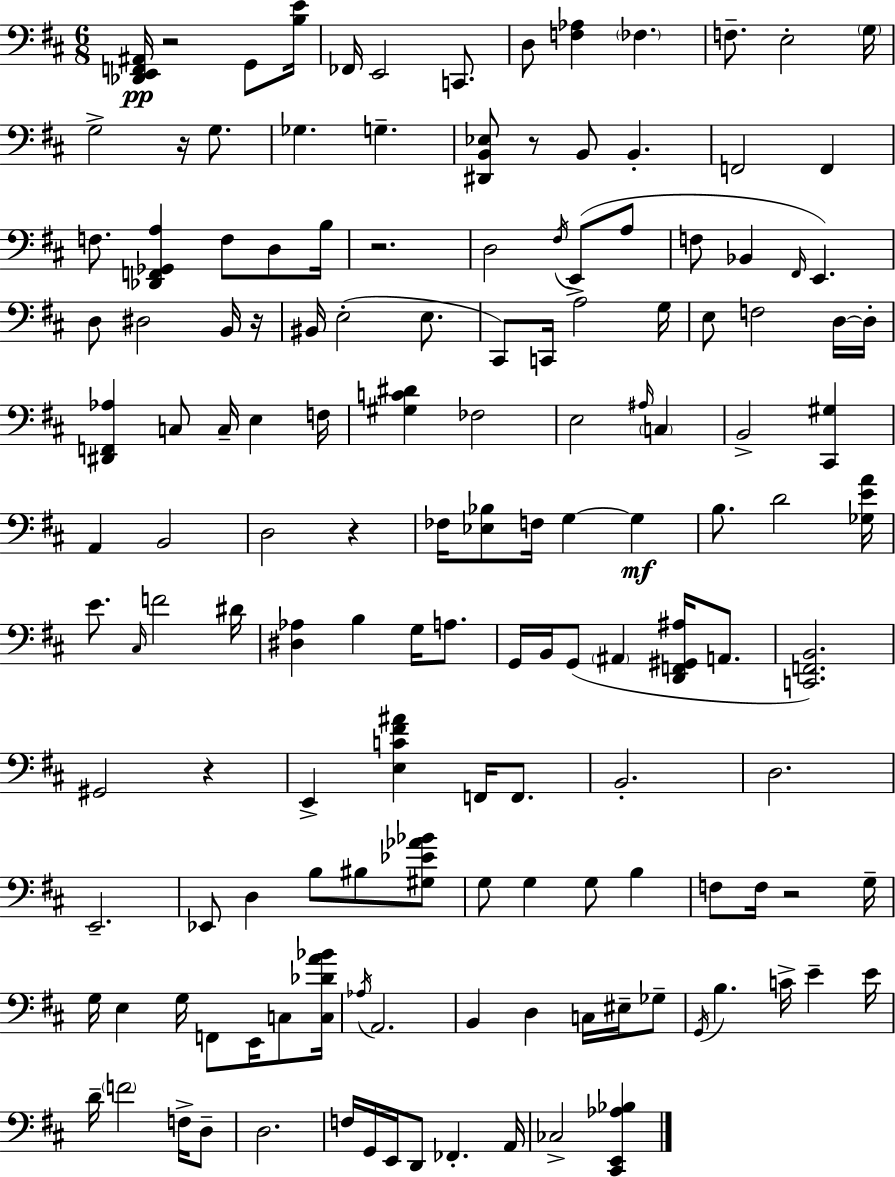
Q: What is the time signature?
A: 6/8